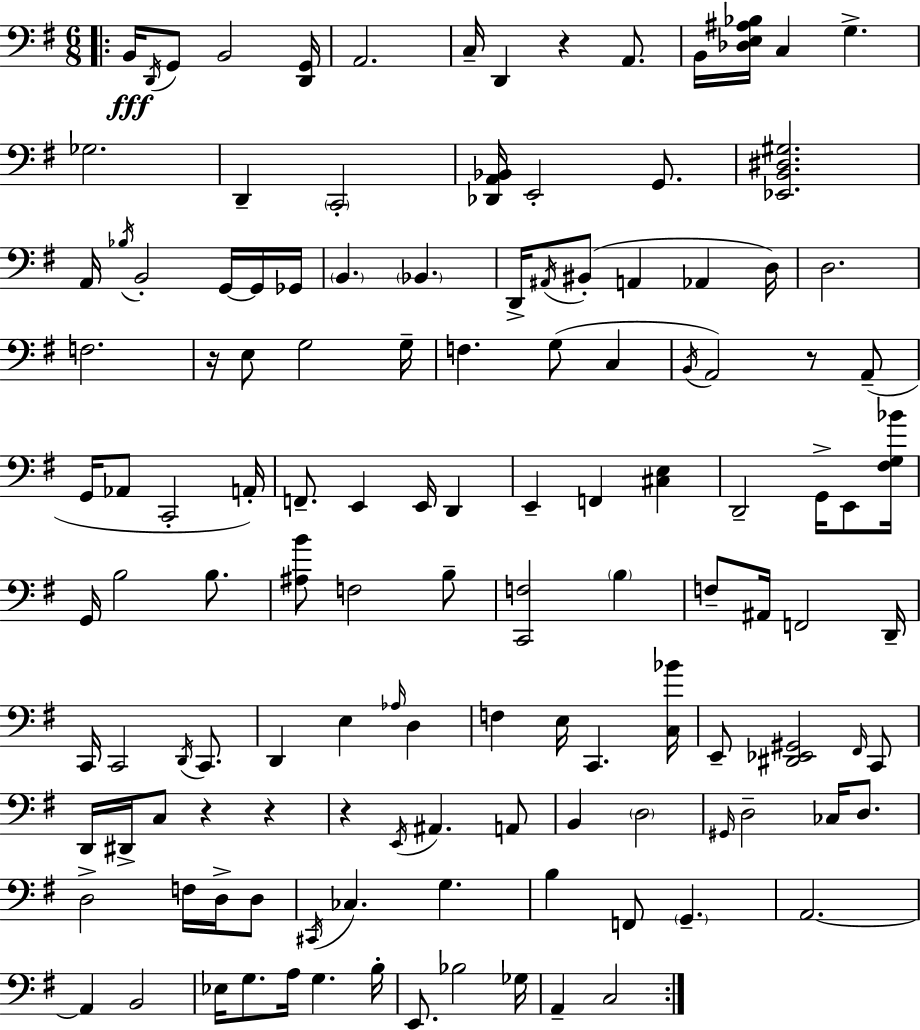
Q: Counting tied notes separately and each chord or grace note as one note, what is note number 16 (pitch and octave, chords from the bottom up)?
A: C2